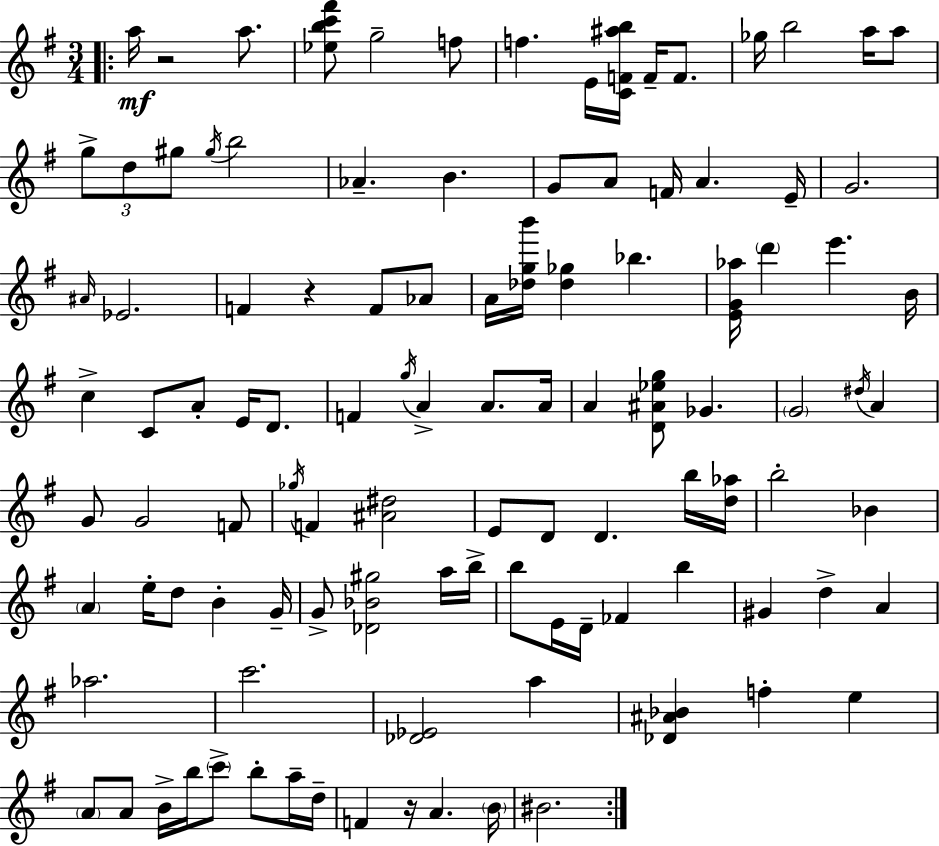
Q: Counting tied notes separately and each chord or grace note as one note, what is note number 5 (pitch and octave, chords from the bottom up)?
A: F5